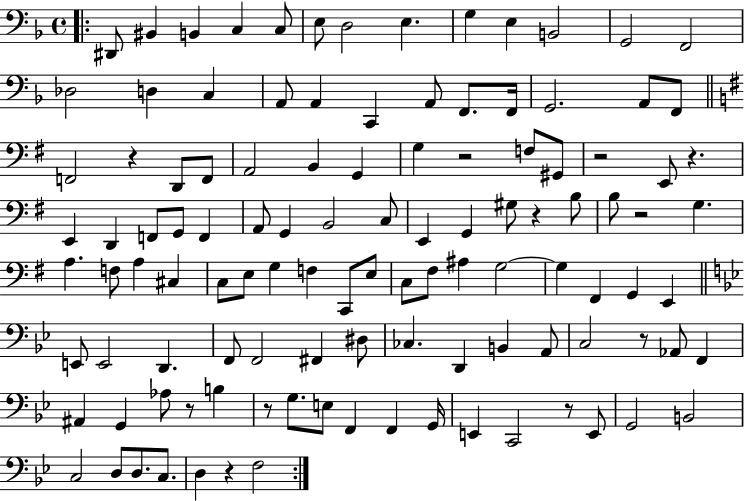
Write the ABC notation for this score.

X:1
T:
M:C
L:1/8
K:F clef=bass
|: ^D,, ^B,,2 =B,,2 C,2 C, | E, D,4 E,3 | G,2 E,2 =B,,4 | G,,4 F,,4 |
_D,4 =D,2 C,2 | A,, A,,2 C,,2 A,, F,,3/2 F,,/2 | G,,6 A,, F,, ||
K:G clef=bass
=F,,4 z2 D,, =F,, | A,,4 B,,2 G,,2 | G,2 z4 =F, ^G,, | z4 E,, z3 |
E,,2 D,,2 =F,, G,, =F,,2 | A,, G,,2 B,,4 C, | E,,2 G,,2 ^G, z2 B, | B, z4 G,3 |
A,3 =F, A,2 ^C,2 | C, E, G,2 =F,2 C,, E, | C, F, ^A,2 G,4- | G,2 F,,2 G,,2 E,,2 ||
K:Gm clef=bass
=E,, =E,,4 D,,3 | F,, F,,4 ^F,,2 ^D, | _C,3 D,,2 =B,,2 A,, | C,4 z _A,, F,,2 |
^A,,2 G,,2 _A, z =B,2 | z G,3/2 =E, F,,2 F,,2 G,,/2 | =E,,2 C,,4 z =E,, | G,,4 =B,,4 |
C,4 D, D,3/2 C,3/2 | D,2 z2 F,4 :|